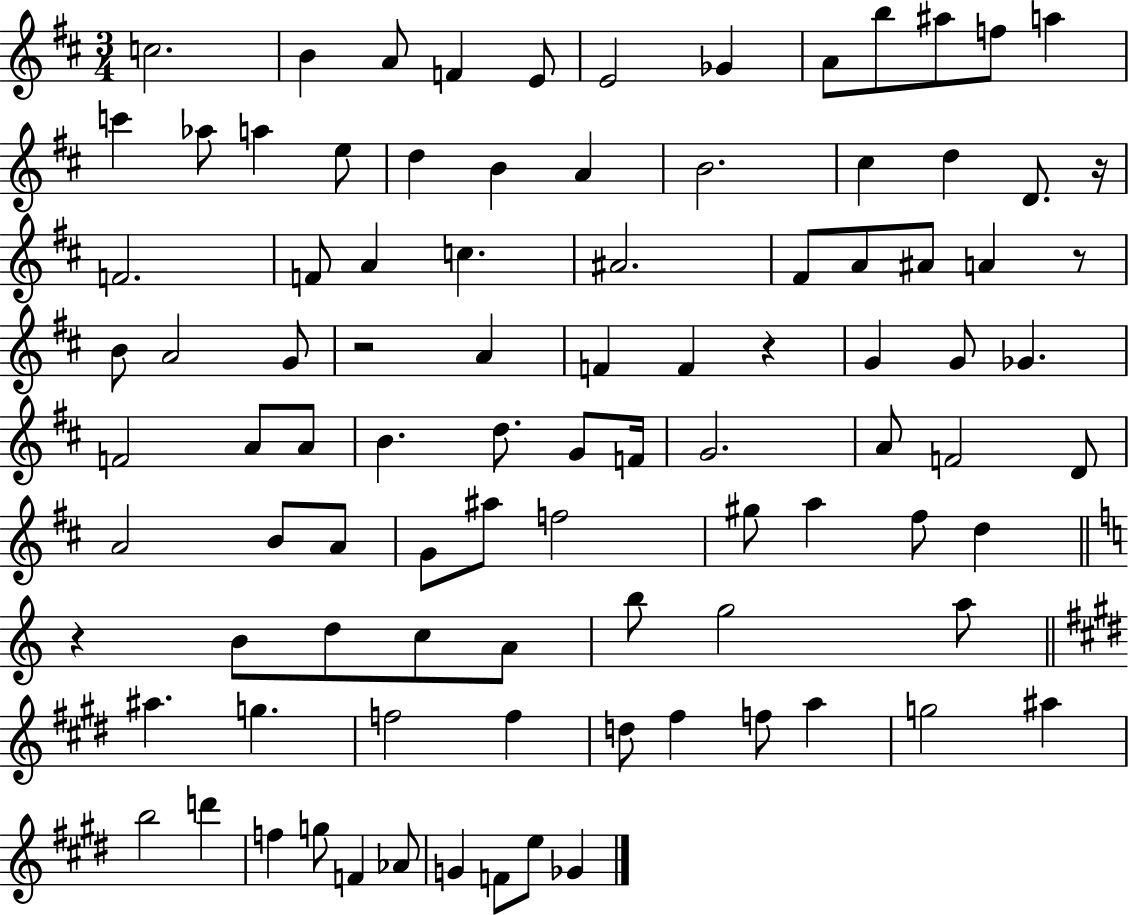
C5/h. B4/q A4/e F4/q E4/e E4/h Gb4/q A4/e B5/e A#5/e F5/e A5/q C6/q Ab5/e A5/q E5/e D5/q B4/q A4/q B4/h. C#5/q D5/q D4/e. R/s F4/h. F4/e A4/q C5/q. A#4/h. F#4/e A4/e A#4/e A4/q R/e B4/e A4/h G4/e R/h A4/q F4/q F4/q R/q G4/q G4/e Gb4/q. F4/h A4/e A4/e B4/q. D5/e. G4/e F4/s G4/h. A4/e F4/h D4/e A4/h B4/e A4/e G4/e A#5/e F5/h G#5/e A5/q F#5/e D5/q R/q B4/e D5/e C5/e A4/e B5/e G5/h A5/e A#5/q. G5/q. F5/h F5/q D5/e F#5/q F5/e A5/q G5/h A#5/q B5/h D6/q F5/q G5/e F4/q Ab4/e G4/q F4/e E5/e Gb4/q